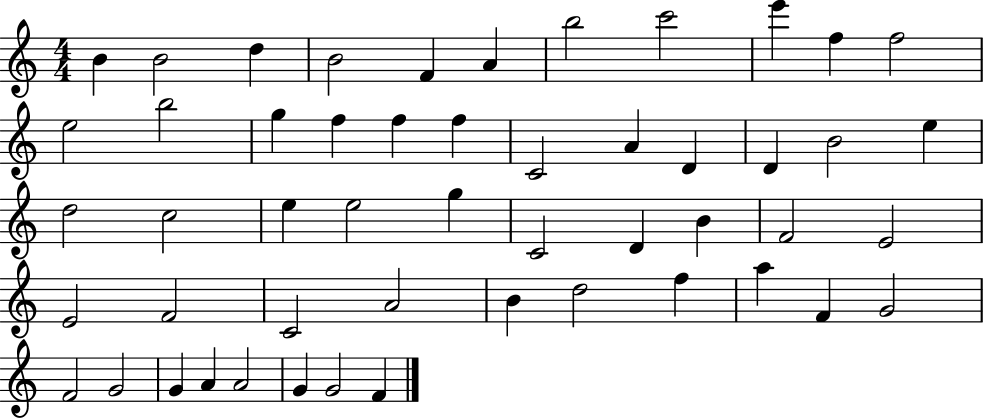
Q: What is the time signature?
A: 4/4